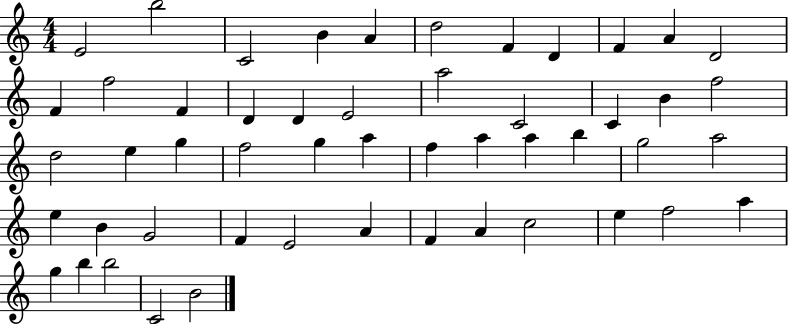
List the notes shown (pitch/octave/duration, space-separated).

E4/h B5/h C4/h B4/q A4/q D5/h F4/q D4/q F4/q A4/q D4/h F4/q F5/h F4/q D4/q D4/q E4/h A5/h C4/h C4/q B4/q F5/h D5/h E5/q G5/q F5/h G5/q A5/q F5/q A5/q A5/q B5/q G5/h A5/h E5/q B4/q G4/h F4/q E4/h A4/q F4/q A4/q C5/h E5/q F5/h A5/q G5/q B5/q B5/h C4/h B4/h